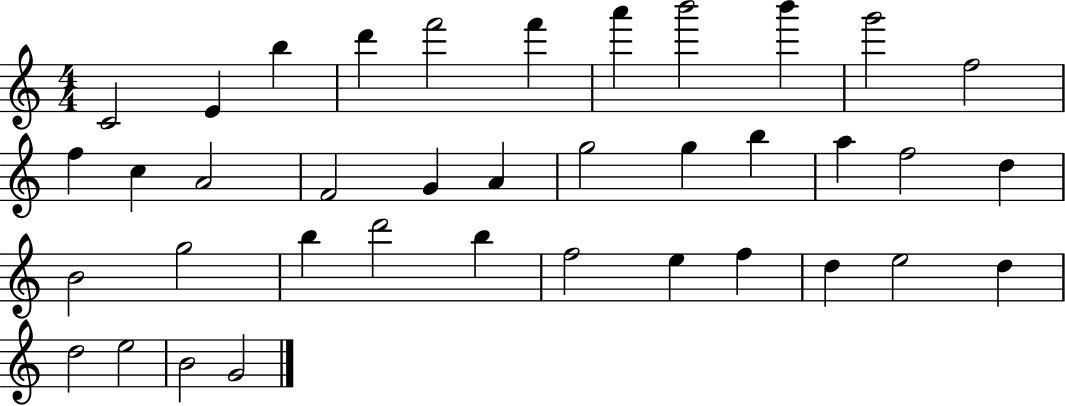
{
  \clef treble
  \numericTimeSignature
  \time 4/4
  \key c \major
  c'2 e'4 b''4 | d'''4 f'''2 f'''4 | a'''4 b'''2 b'''4 | g'''2 f''2 | \break f''4 c''4 a'2 | f'2 g'4 a'4 | g''2 g''4 b''4 | a''4 f''2 d''4 | \break b'2 g''2 | b''4 d'''2 b''4 | f''2 e''4 f''4 | d''4 e''2 d''4 | \break d''2 e''2 | b'2 g'2 | \bar "|."
}